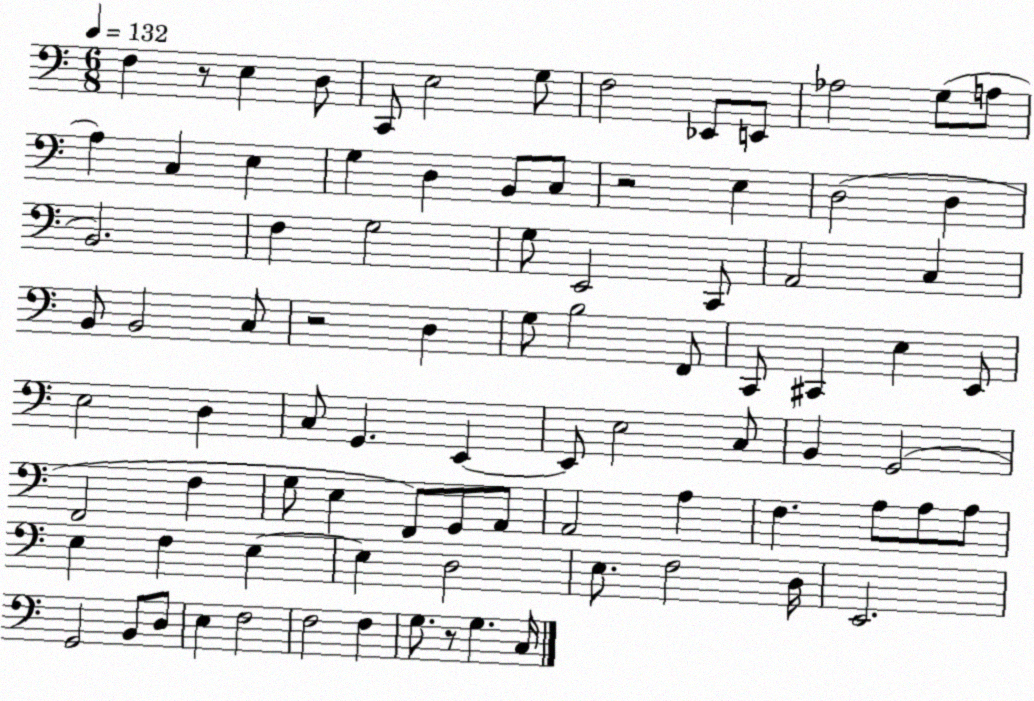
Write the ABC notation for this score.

X:1
T:
M:6/8
L:1/8
Q:1/4=132
K:C clef=bass
F,2 z E,2 D, | C,, E,4 G, | F,4 _E,, =E,, | _A,4 (G, =A, |
A,2) C,2 E,2 | G,2 D,2 B,, C, | z4 E,2 | (D,4 D,2 |
B,,6) | F,2 G,4 | G, E,,4 C,, | A,,4 C,2 |
B,, B,,4 C, | z4 D,2 | G, B,4 F,, | C,, ^C,,2 E,2 E,, |
E,4 D,2 | C, G,,3 E,,2- | E,, E,4 C, | B,,2 (G,,4 |
F,,4 F,2 | G, E,2 F,,) G,, A,, | A,,4 A,2 | F,3 A, A, A, |
E,2 F,2 E,2- | E,2 D,4 | E,3/2 F,4 D,/2 | E,,6 |
G,,4 B,, D, | E,2 F,4 | F,4 F,2 | G,3/2 z G,3 C,/2 |]